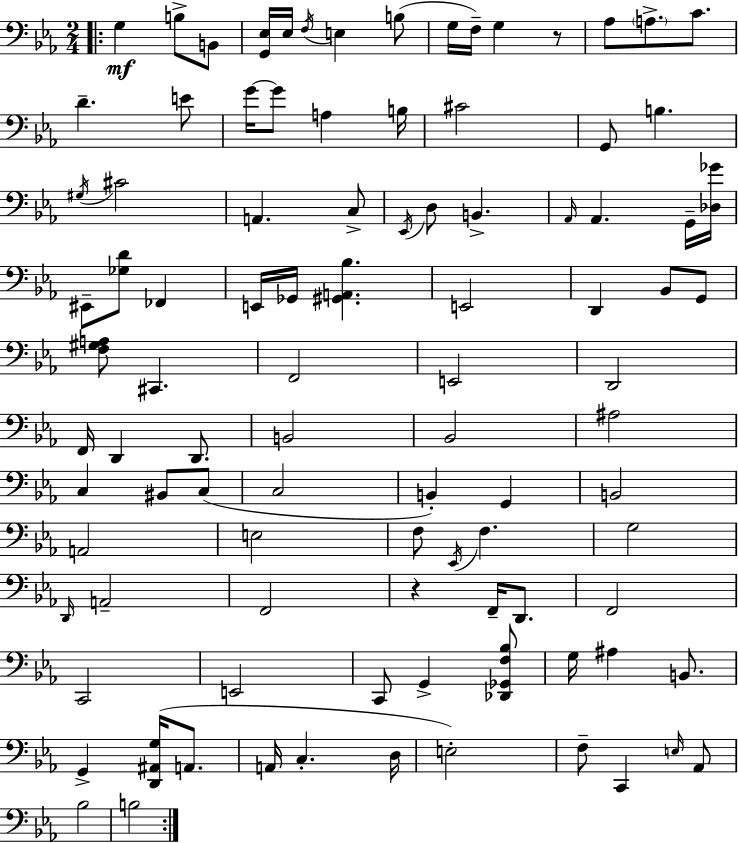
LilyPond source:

{
  \clef bass
  \numericTimeSignature
  \time 2/4
  \key ees \major
  \repeat volta 2 { \bar ".|:" g4\mf b8-> b,8 | <g, ees>16 ees16 \acciaccatura { f16 } e4 b8( | g16 f16--) g4 r8 | aes8 \parenthesize a8.-> c'8. | \break d'4.-- e'8 | g'16~ g'8 a4 b16 | cis'2 | g,8 b4. | \break \acciaccatura { gis16 } cis'2 | a,4. c8-> | \acciaccatura { ees,16 } d8 b,4.-> | \grace { aes,16 } aes,4. g,16-- <des ges'>16 | \break eis,8-- <ges d'>8 fes,4 | e,16 ges,16 <gis, a, bes>4. | e,2 | d,4 bes,8 g,8 | \break <f gis a>8 cis,4. | f,2 | e,2 | d,2 | \break f,16 d,4 d,8. | b,2 | bes,2 | ais2 | \break c4 bis,8 c8( | c2 | b,4-.) g,4 | b,2 | \break a,2 | e2 | f8 \acciaccatura { ees,16 } f4. | g2 | \break \grace { d,16 } a,2-- | f,2 | r4 f,16-- d,8. | f,2 | \break c,2 | e,2 | c,8 g,4-> <des, ges, f bes>8 | g16 ais4 b,8. | \break g,4-> <d, ais, g>16( a,8. | a,16 c4.-. d16 | e2-.) | f8-- c,4 \grace { e16 } aes,8 | \break bes2 | b2 | }
}